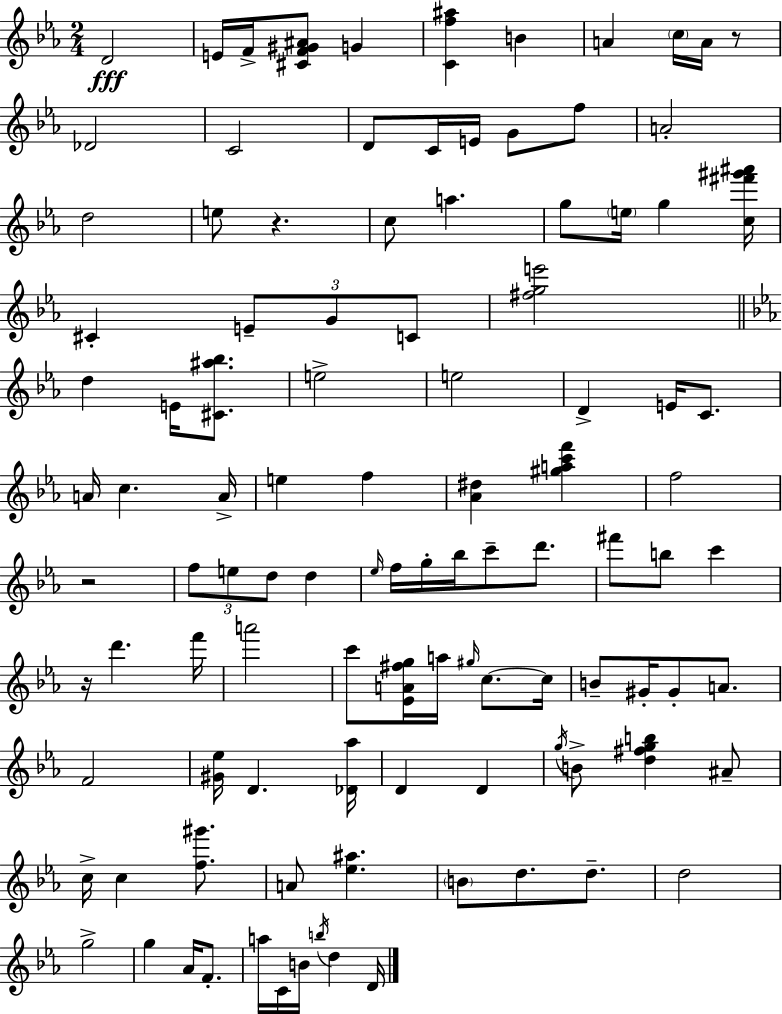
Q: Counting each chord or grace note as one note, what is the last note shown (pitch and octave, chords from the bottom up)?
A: D4